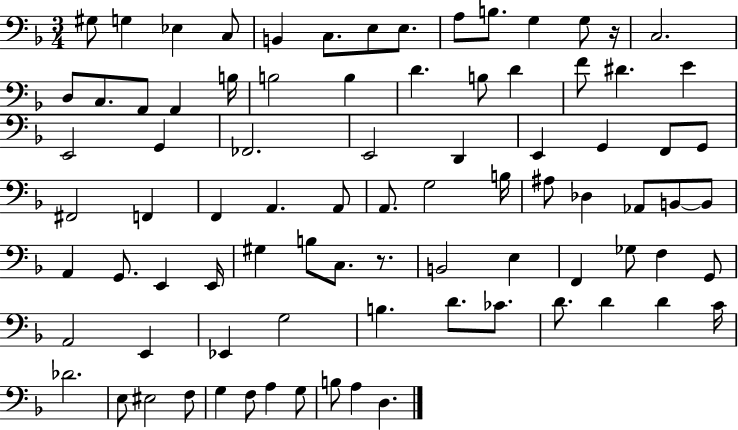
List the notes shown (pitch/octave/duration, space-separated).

G#3/e G3/q Eb3/q C3/e B2/q C3/e. E3/e E3/e. A3/e B3/e. G3/q G3/e R/s C3/h. D3/e C3/e. A2/e A2/q B3/s B3/h B3/q D4/q. B3/e D4/q F4/e D#4/q. E4/q E2/h G2/q Fb2/h. E2/h D2/q E2/q G2/q F2/e G2/e F#2/h F2/q F2/q A2/q. A2/e A2/e. G3/h B3/s A#3/e Db3/q Ab2/e B2/e B2/e A2/q G2/e. E2/q E2/s G#3/q B3/e C3/e. R/e. B2/h E3/q F2/q Gb3/e F3/q G2/e A2/h E2/q Eb2/q G3/h B3/q. D4/e. Cb4/e. D4/e. D4/q D4/q C4/s Db4/h. E3/e E#3/h F3/e G3/q F3/e A3/q G3/e B3/e A3/q D3/q.